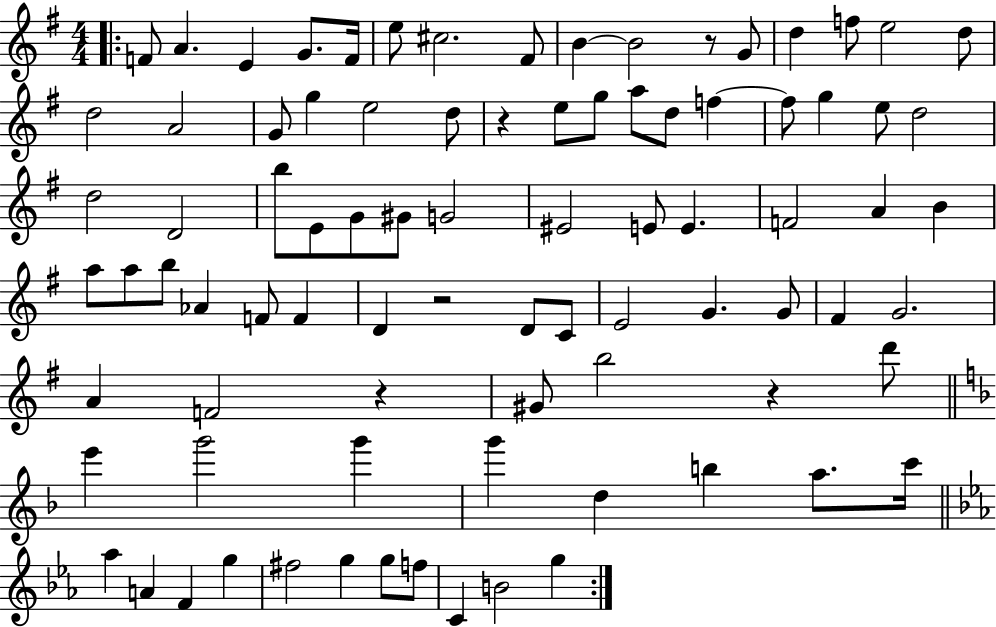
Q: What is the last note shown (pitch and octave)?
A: G5